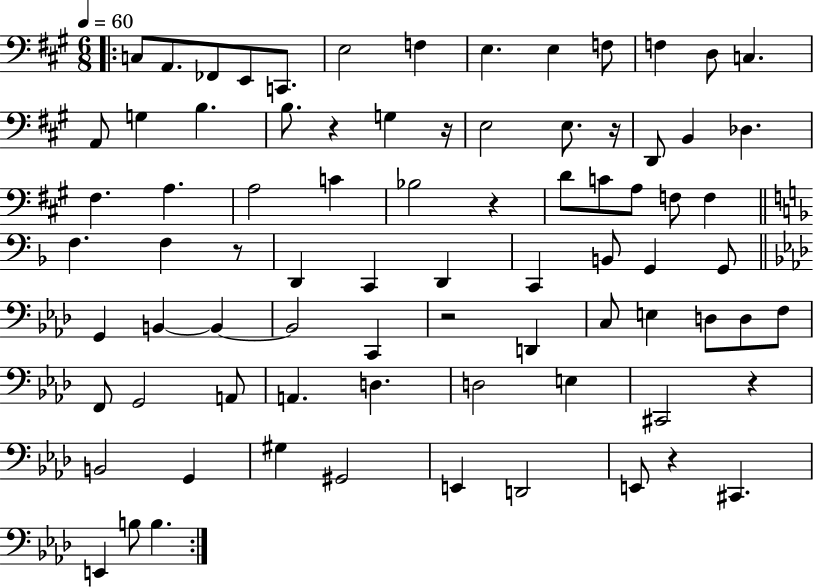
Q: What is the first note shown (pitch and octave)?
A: C3